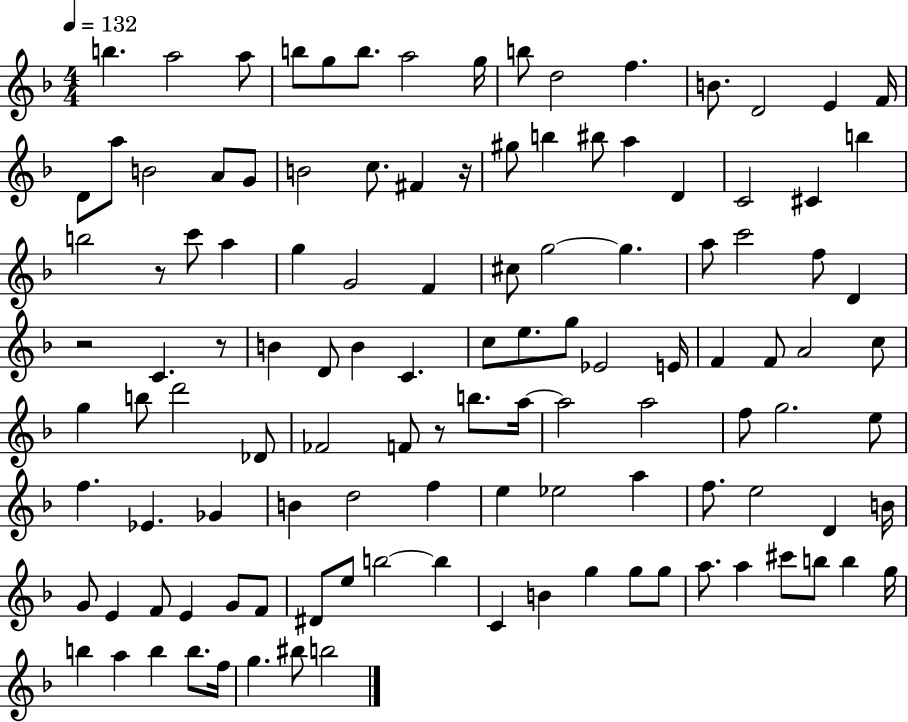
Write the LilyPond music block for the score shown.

{
  \clef treble
  \numericTimeSignature
  \time 4/4
  \key f \major
  \tempo 4 = 132
  b''4. a''2 a''8 | b''8 g''8 b''8. a''2 g''16 | b''8 d''2 f''4. | b'8. d'2 e'4 f'16 | \break d'8 a''8 b'2 a'8 g'8 | b'2 c''8. fis'4 r16 | gis''8 b''4 bis''8 a''4 d'4 | c'2 cis'4 b''4 | \break b''2 r8 c'''8 a''4 | g''4 g'2 f'4 | cis''8 g''2~ g''4. | a''8 c'''2 f''8 d'4 | \break r2 c'4. r8 | b'4 d'8 b'4 c'4. | c''8 e''8. g''8 ees'2 e'16 | f'4 f'8 a'2 c''8 | \break g''4 b''8 d'''2 des'8 | fes'2 f'8 r8 b''8. a''16~ | a''2 a''2 | f''8 g''2. e''8 | \break f''4. ees'4. ges'4 | b'4 d''2 f''4 | e''4 ees''2 a''4 | f''8. e''2 d'4 b'16 | \break g'8 e'4 f'8 e'4 g'8 f'8 | dis'8 e''8 b''2~ b''4 | c'4 b'4 g''4 g''8 g''8 | a''8. a''4 cis'''8 b''8 b''4 g''16 | \break b''4 a''4 b''4 b''8. f''16 | g''4. bis''8 b''2 | \bar "|."
}